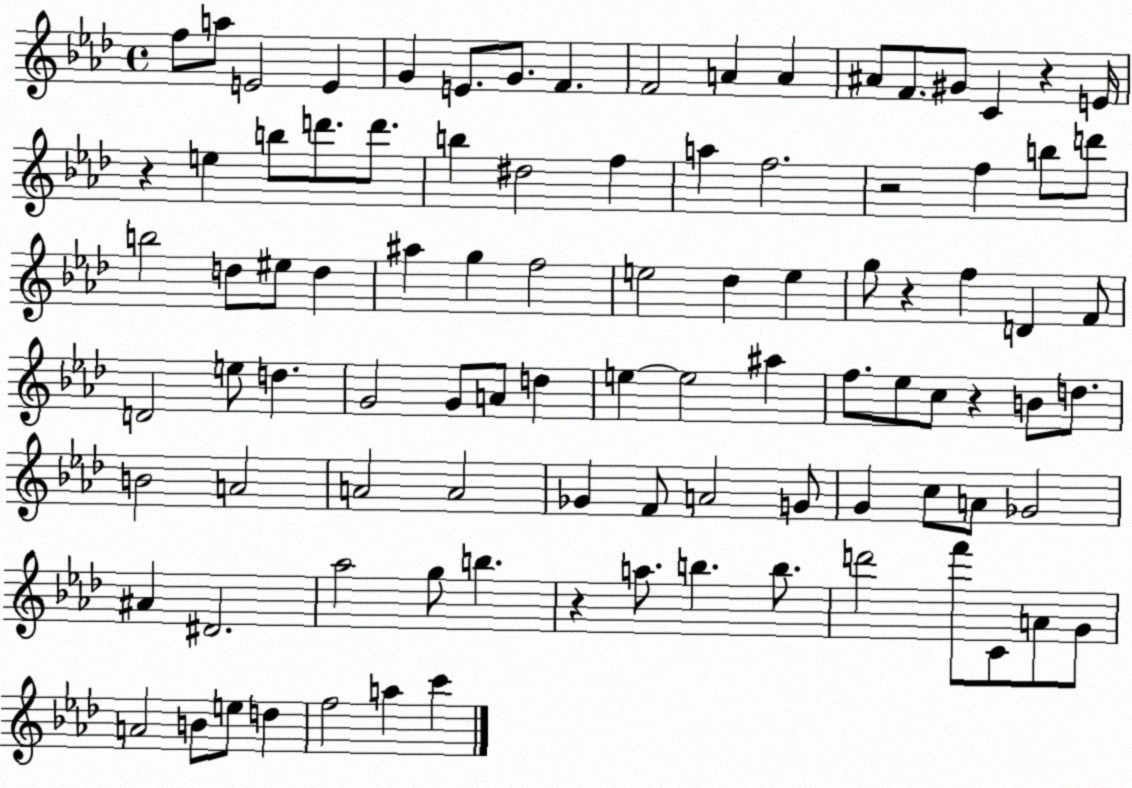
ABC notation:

X:1
T:
M:C
L:1/8
K:Ab
f =a =E4 =E2 | G2 =E3/2 G3/2 F3 | F4 =A2 =A2 | ^A F3/2 ^G C2 z2 =E/2 |
z2 =e2 =b =d'3/2 =d'3/2 | =b2 ^d4 f2 | =a2 f6 | z4 f2 =b =d' |
=b4 =d ^e =d2 | ^a2 g2 f4 | =e4 d2 =e2 | g z2 f2 =D2 F |
=D4 =e =d3 | G4 G =A =d2 | =e2- =e4 ^a2 | f3/2 e c z2 =B =d3/2 |
=B4 =A4 | =A4 =A4 | _G2 F =A4 =G | G2 c =A _G4 |
^A2 ^D6 | a4 g =b3 | z2 =a3/2 =b3 =b3/2 | =d'4 f' C =A G |
=A4 =B =e =d2 | f4 =a2 c'2 |]